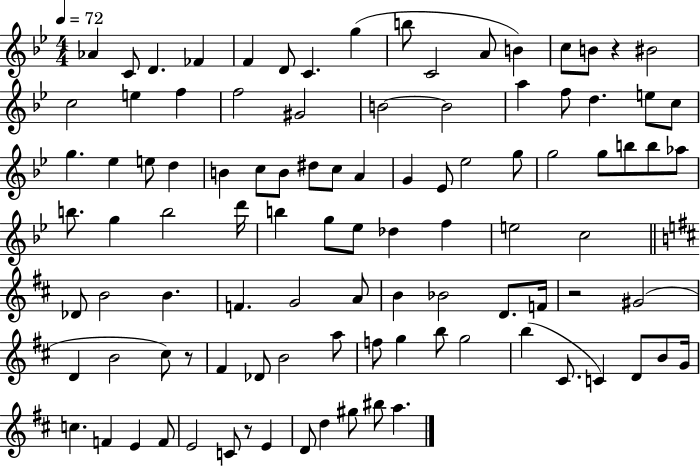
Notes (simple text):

Ab4/q C4/e D4/q. Fb4/q F4/q D4/e C4/q. G5/q B5/e C4/h A4/e B4/q C5/e B4/e R/q B#4/h C5/h E5/q F5/q F5/h G#4/h B4/h B4/h A5/q F5/e D5/q. E5/e C5/e G5/q. Eb5/q E5/e D5/q B4/q C5/e B4/e D#5/e C5/e A4/q G4/q Eb4/e Eb5/h G5/e G5/h G5/e B5/e B5/e Ab5/e B5/e. G5/q B5/h D6/s B5/q G5/e Eb5/e Db5/q F5/q E5/h C5/h Db4/e B4/h B4/q. F4/q. G4/h A4/e B4/q Bb4/h D4/e. F4/s R/h G#4/h D4/q B4/h C#5/e R/e F#4/q Db4/e B4/h A5/e F5/e G5/q B5/e G5/h B5/q C#4/e. C4/q D4/e B4/e G4/s C5/q. F4/q E4/q F4/e E4/h C4/e R/e E4/q D4/e D5/q G#5/e B#5/e A5/q.